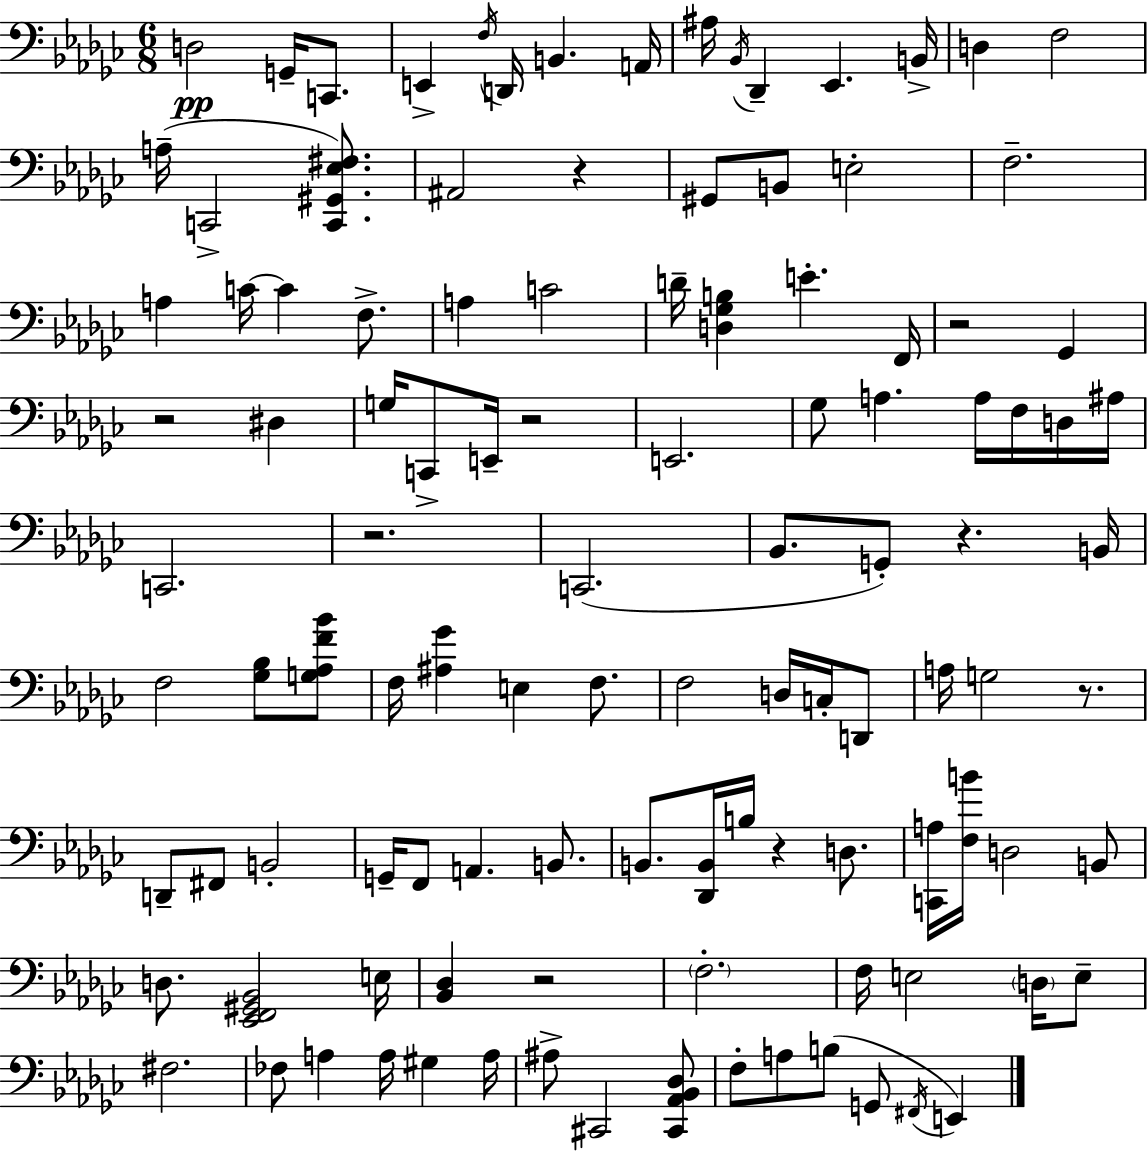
{
  \clef bass
  \numericTimeSignature
  \time 6/8
  \key ees \minor
  d2\pp g,16-- c,8. | e,4-> \acciaccatura { f16 } d,16 b,4. a,16 | ais16 \acciaccatura { bes,16 } des,4-- ees,4. b,16-> | d4 f2 | \break a16--( c,2-> <c, gis, ees fis>8.) | ais,2 r4 | gis,8 b,8 e2-. | f2.-- | \break a4 c'16~ c'4 f8.-> | a4 c'2 | d'16-- <d ges b>4 e'4.-. f,16 | r2 ges,4 | \break r2 dis4 | g16 c,8-> e,16-- r2 | e,2. | ges8 a4. a16 f16 d16 ais16 | \break c,2. | r2. | c,2.( | bes,8. g,8-.) r4. b,16 | \break f2 <ges bes>8 <g aes f' bes'>8 | f16 <ais ges'>4 e4 f8. | f2 d16 c16-. d,8 | a16 g2 r8. | \break d,8-- fis,8 b,2-. | g,16-- f,8 a,4. b,8. | b,8. <des, b,>16 b16 r4 d8. | <c, a>16 <f b'>16 d2 b,8 | \break d8. <ees, f, gis, bes,>2 e16 | <bes, des>4 r2 | \parenthesize f2.-. | f16 e2 \parenthesize d16 e8-- | \break fis2. | fes8 a4 a16 gis4 a16 | ais8-> cis,2 <cis, aes, bes, des>8 | f8-. a8 b8( g,8 \acciaccatura { fis,16 }) e,4 | \break \bar "|."
}